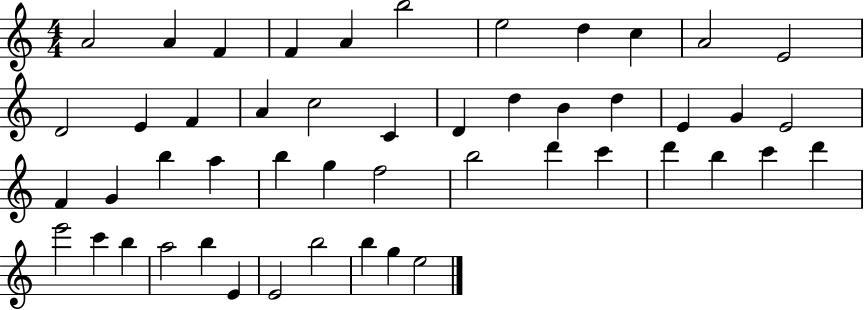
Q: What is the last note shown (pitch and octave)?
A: E5